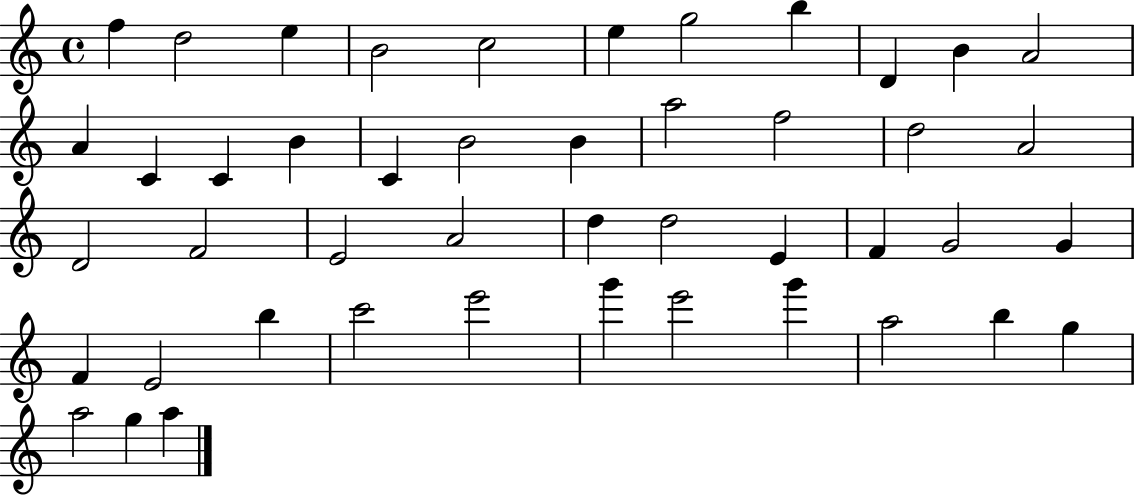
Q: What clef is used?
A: treble